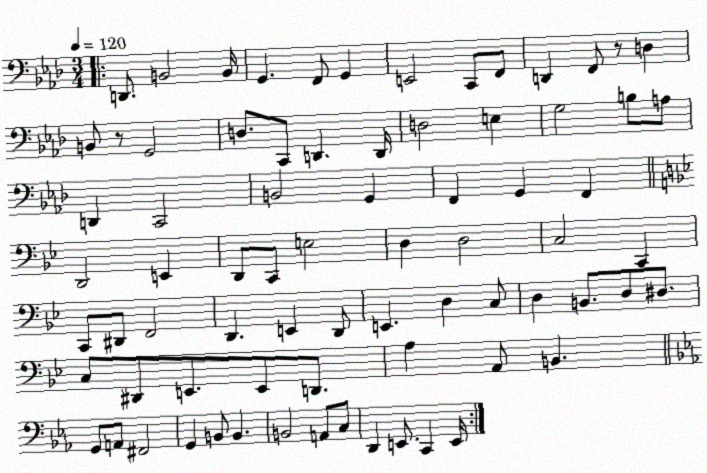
X:1
T:
M:3/4
L:1/8
Q:1/4=120
K:Ab clef=bass
|: =D,,3/2 =B,,4 =B,,/2 | G,,3 F,, G,,2 | =E,,4 C,, F,, | =D,,2 F,, z =D,2 |
=B,, z G,,4 | =D,3/2 C,, =D,,3 =D,,/2 | =D,4 =E,2 | G,4 =B, =A, |
=D,,2 C,,4 | =B,,4 G,,2 | F,,2 G,,2 F,,2 ||
K:Bb clef=bass
D,,4 =E,,2 | D,, C,, =E,4 | D,2 D,4 | C,4 C,,2 |
C,, ^D,, F,,4 | D,,3 =E,,2 D,, | =E,,3 D,2 C, | D,2 =B,,3/2 D, ^D,3/2 |
C, ^D,, =E,,3/2 =E,, =D,,3/2 | A,2 A,, =B,,3 ||
K:Eb clef=bass
G,, =A,, ^F,,4 | G,,2 =B,, =B,,3 | =B,,4 =A,, C, | D,,2 =E,,3/2 C,,2 =E,,/2 :|